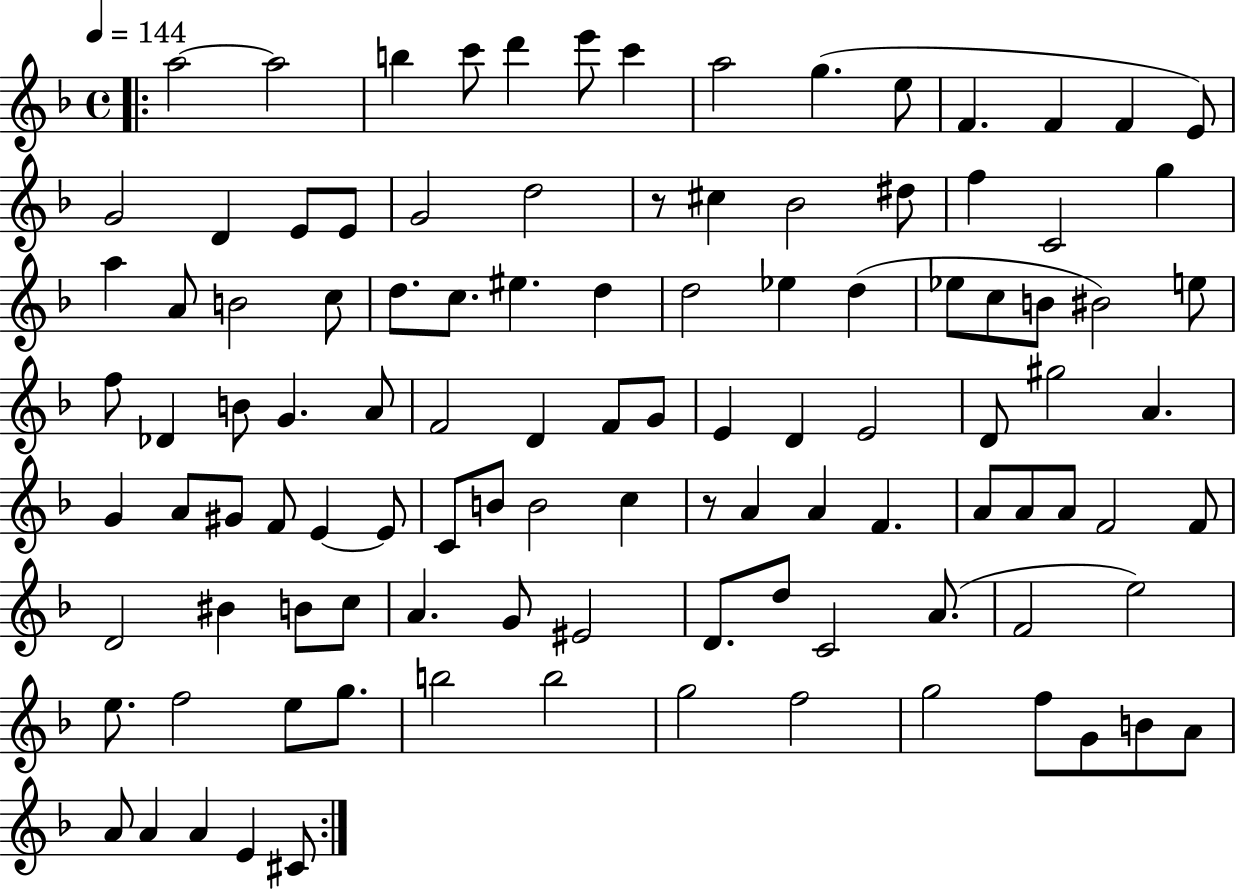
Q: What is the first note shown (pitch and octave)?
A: A5